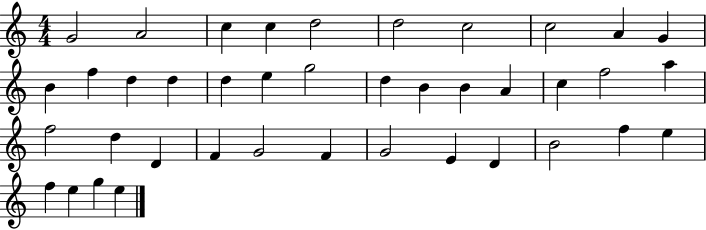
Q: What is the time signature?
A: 4/4